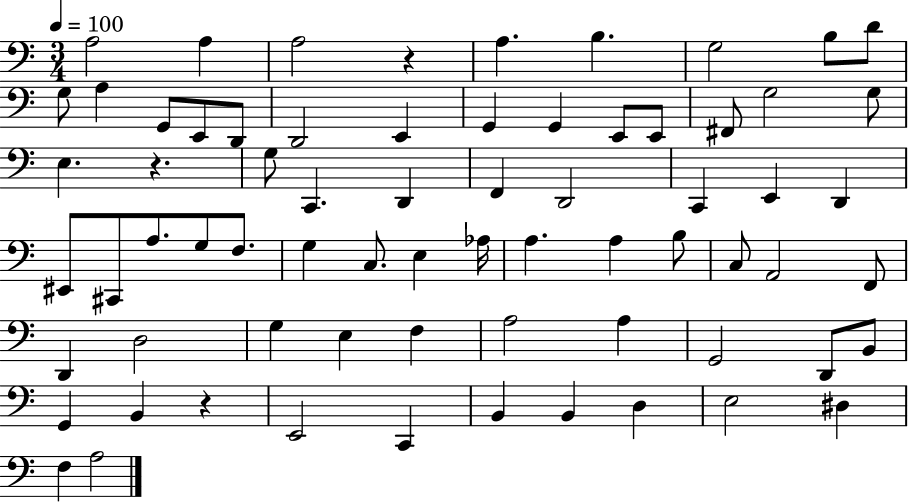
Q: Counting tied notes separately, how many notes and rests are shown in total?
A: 70